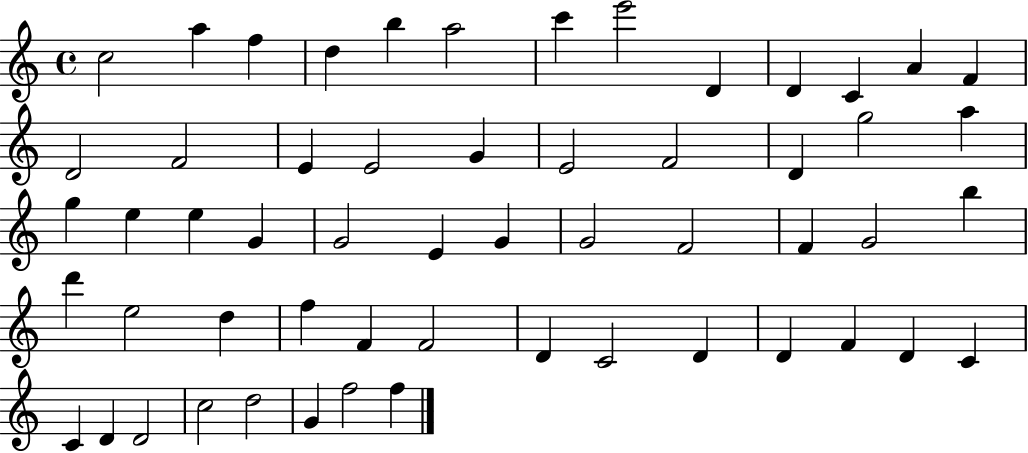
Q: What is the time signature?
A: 4/4